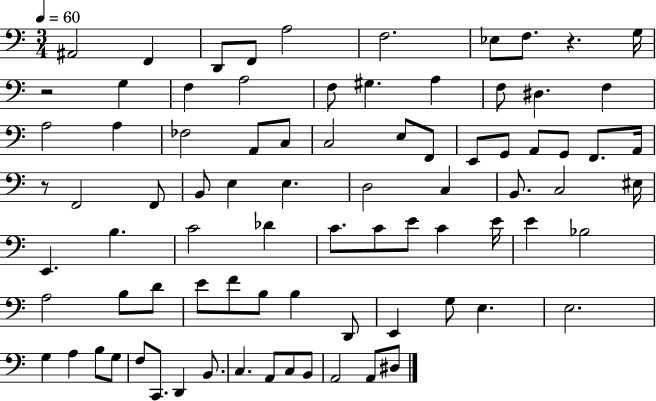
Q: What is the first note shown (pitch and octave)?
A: A#2